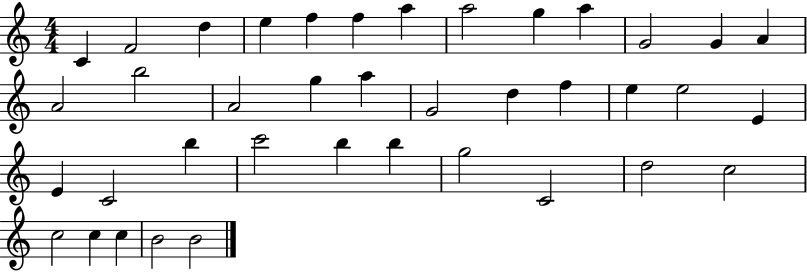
X:1
T:
M:4/4
L:1/8
K:C
C2 F4 d2 | e2 f2 f2 a2 | a4 g2 a2 | G4 G2 A2 |
A4 b4 | A4 g2 a2 | G4 d2 f2 | e2 e4 E2 |
E2 C4 b2 | c'4 b2 b2 | g4 C4 | d4 c4 |
c4 c2 c2 | B4 B4 |]